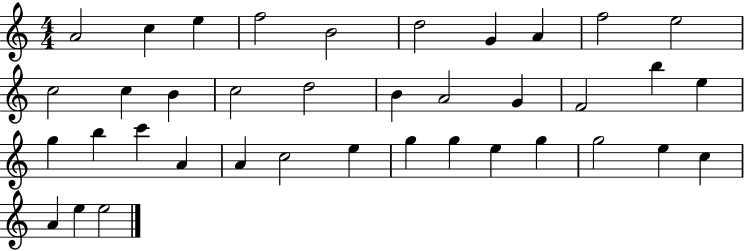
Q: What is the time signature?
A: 4/4